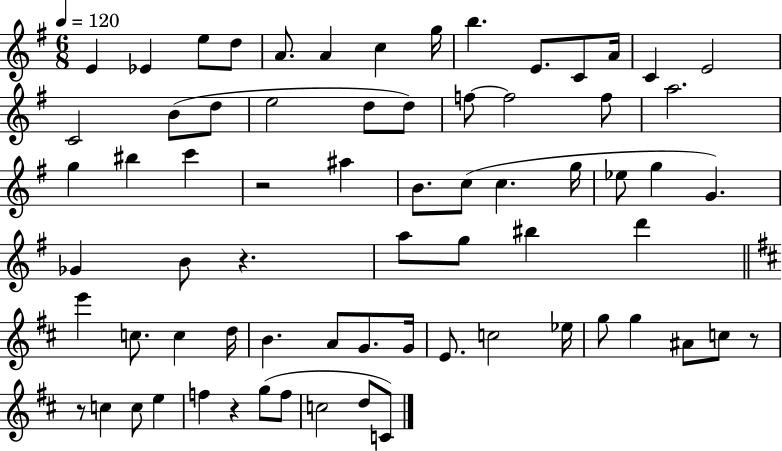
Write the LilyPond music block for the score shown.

{
  \clef treble
  \numericTimeSignature
  \time 6/8
  \key g \major
  \tempo 4 = 120
  e'4 ees'4 e''8 d''8 | a'8. a'4 c''4 g''16 | b''4. e'8. c'8 a'16 | c'4 e'2 | \break c'2 b'8( d''8 | e''2 d''8 d''8) | f''8~ f''2 f''8 | a''2. | \break g''4 bis''4 c'''4 | r2 ais''4 | b'8. c''8( c''4. g''16 | ees''8 g''4 g'4.) | \break ges'4 b'8 r4. | a''8 g''8 bis''4 d'''4 | \bar "||" \break \key d \major e'''4 c''8. c''4 d''16 | b'4. a'8 g'8. g'16 | e'8. c''2 ees''16 | g''8 g''4 ais'8 c''8 r8 | \break r8 c''4 c''8 e''4 | f''4 r4 g''8( f''8 | c''2 d''8 c'8) | \bar "|."
}